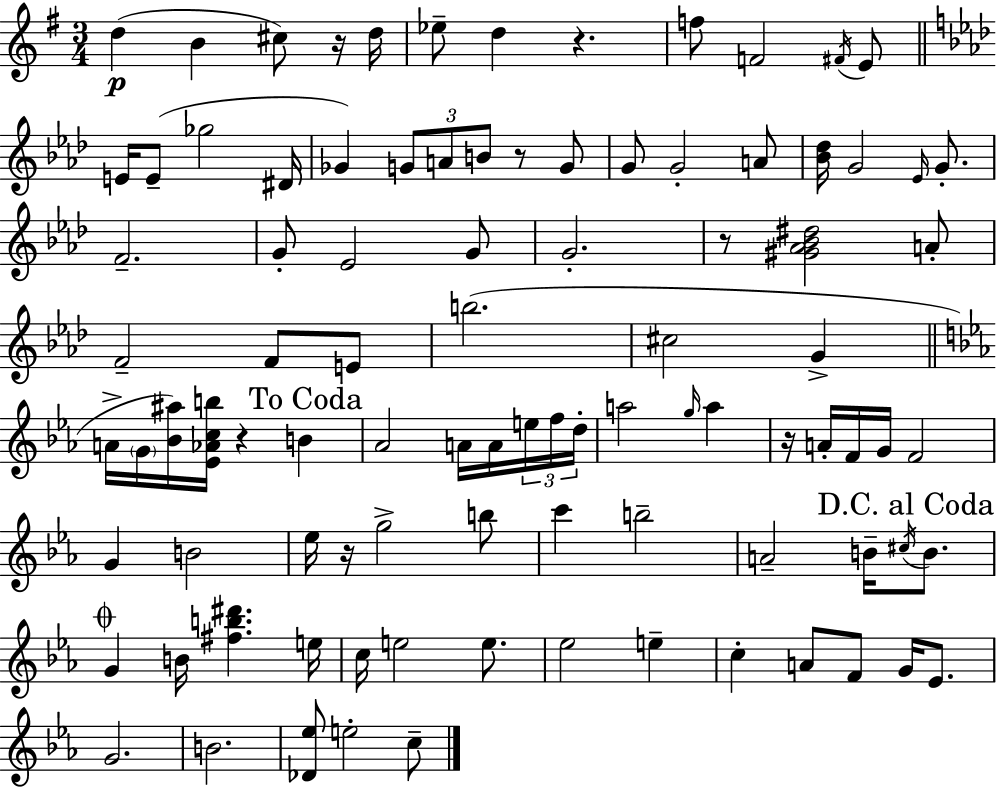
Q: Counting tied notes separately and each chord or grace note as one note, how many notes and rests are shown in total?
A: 94